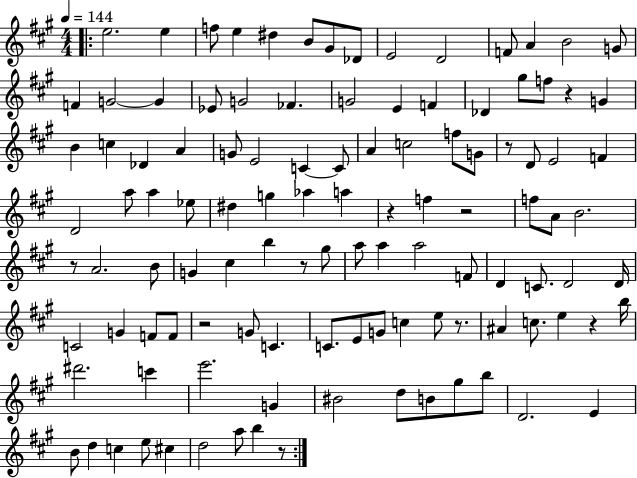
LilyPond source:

{
  \clef treble
  \numericTimeSignature
  \time 4/4
  \key a \major
  \tempo 4 = 144
  \repeat volta 2 { \bar ".|:" e''2. e''4 | f''8 e''4 dis''4 b'8 gis'8 des'8 | e'2 d'2 | f'8 a'4 b'2 g'8 | \break f'4 g'2~ g'4 | ees'8 g'2 fes'4. | g'2 e'4 f'4 | des'4 gis''8 f''8 r4 g'4 | \break b'4 c''4 des'4 a'4 | g'8 e'2 c'4~ c'8 | a'4 c''2 f''8 g'8 | r8 d'8 e'2 f'4 | \break d'2 a''8 a''4 ees''8 | dis''4 g''4 aes''4 a''4 | r4 f''4 r2 | f''8 a'8 b'2. | \break r8 a'2. b'8 | g'4 cis''4 b''4 r8 gis''8 | a''8 a''4 a''2 f'8 | d'4 c'8. d'2 d'16 | \break c'2 g'4 f'8 f'8 | r2 g'8 c'4. | c'8. e'8 g'8 c''4 e''8 r8. | ais'4 c''8. e''4 r4 b''16 | \break dis'''2. c'''4 | e'''2. g'4 | bis'2 d''8 b'8 gis''8 b''8 | d'2. e'4 | \break b'8 d''4 c''4 e''8 cis''4 | d''2 a''8 b''4 r8 | }
}